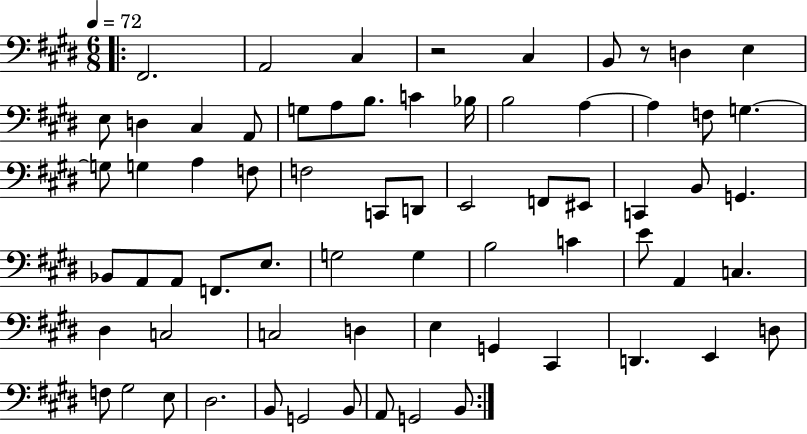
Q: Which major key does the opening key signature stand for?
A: E major